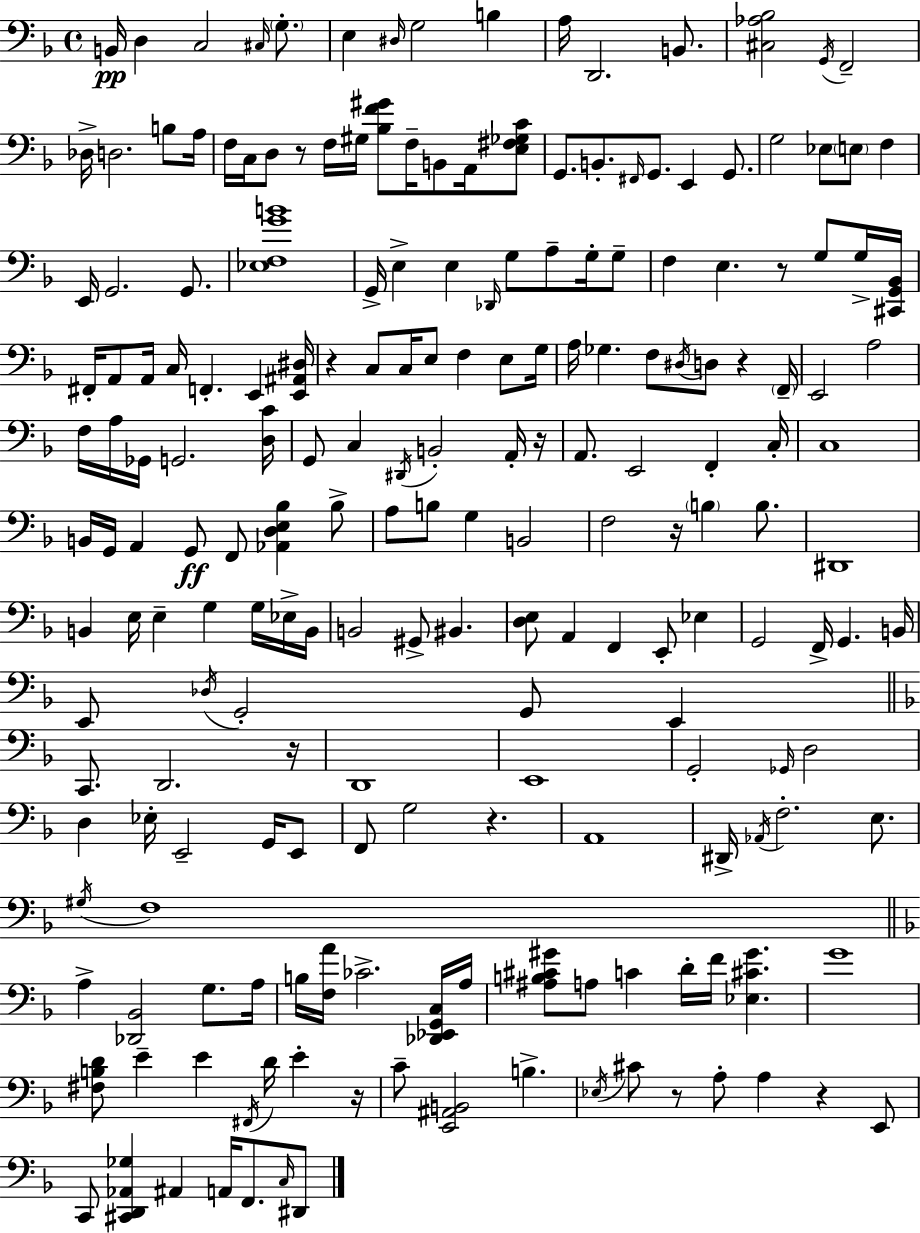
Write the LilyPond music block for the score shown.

{
  \clef bass
  \time 4/4
  \defaultTimeSignature
  \key d \minor
  b,16\pp d4 c2 \grace { cis16 } \parenthesize g8.-. | e4 \grace { dis16 } g2 b4 | a16 d,2. b,8. | <cis aes bes>2 \acciaccatura { g,16 } f,2-- | \break des16-> d2. b8 a16 | f16 c16 d8 r8 f16 gis16 <bes f' gis'>8 f16-- b,8 a,16 <e fis ges c'>8 | g,8. b,8.-. \grace { fis,16 } g,8. e,4 g,8. | g2 ees8 \parenthesize e8 f4 | \break e,16 g,2. g,8. | <ees f g' b'>1 | g,16-> e4-> e4 \grace { des,16 } g8 a8-- g16-. g8-- | f4 e4. r8 g8 g16-> <cis, g, bes,>16 | \break fis,16-. a,8 a,16 c16 f,4.-. e,4 <e, ais, dis>16 | r4 c8 c16 e8 f4 e8 g16 | a16 ges4. f8 \acciaccatura { dis16 } d8 r4 \parenthesize f,16-- | e,2 a2 | \break f16 a16 ges,16 g,2. <d c'>16 | g,8 c4 \acciaccatura { dis,16 } b,2-. a,16-. r16 | a,8. e,2 f,4-. c16-. | c1 | \break b,16 g,16 a,4 g,8\ff f,8 <aes, d e bes>4 bes8-> | a8 b8 g4 b,2 | f2 r16 \parenthesize b4 b8. | dis,1 | \break b,4 e16 e4-- g4 g16 ees16-> b,16 | b,2 gis,8-> bis,4. | <d e>8 a,4 f,4 e,8-. ees4 | g,2 f,16-> g,4. b,16 | \break e,8 \acciaccatura { des16 } g,2-. g,8 e,4 | \bar "||" \break \key f \major c,8. d,2. r16 | d,1 | e,1 | g,2-. \grace { ges,16 } d2 | \break d4 ees16-. e,2-- g,16 e,8 | f,8 g2 r4. | a,1 | dis,16-> \acciaccatura { aes,16 } f2.-. e8. | \break \acciaccatura { gis16 } f1 | \bar "||" \break \key d \minor a4-> <des, bes,>2 g8. a16 | b16 <f a'>16 ces'2.-> <des, ees, g, c>16 a16 | <ais b cis' gis'>8 a8 c'4 d'16-. f'16 <ees cis' gis'>4. | g'1 | \break <fis b d'>8 e'4-- e'4 \acciaccatura { fis,16 } d'16 e'4-. r16 | c'8-- <e, ais, b,>2 b4.-> | \acciaccatura { ees16 } cis'8 r8 a8-. a4 r4 e,8 | c,8 <cis, d, aes, ges>4 ais,4 a,16 f,8. \grace { c16 } dis,8 | \break \bar "|."
}